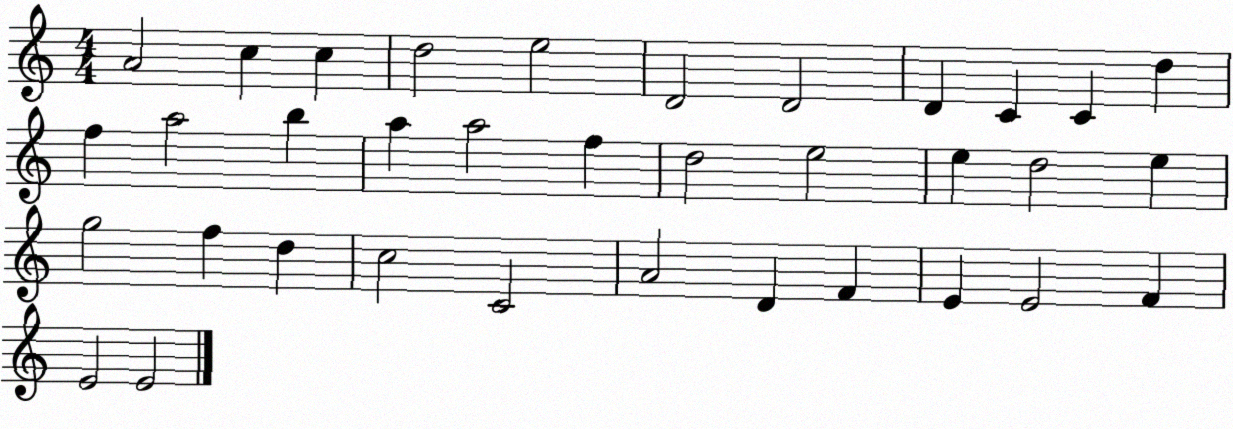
X:1
T:
M:4/4
L:1/8
K:C
A4 c2 c2 | d4 e4 | D4 D4 | D2 C2 C2 d2 |
f2 a4 b2 | a2 a4 f2 | d4 e4 | e2 d4 e2 |
g4 f2 d2 | c4 C4 | A4 D2 F2 | E2 E4 F2 |
E4 E4 |]